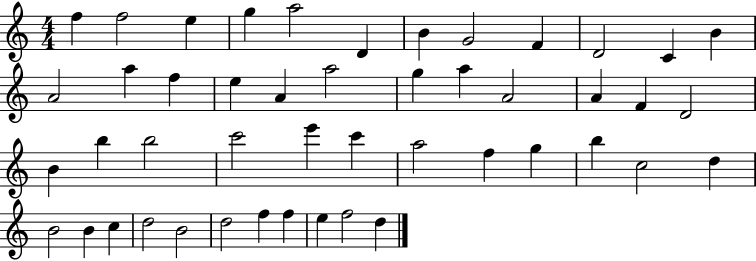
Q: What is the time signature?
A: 4/4